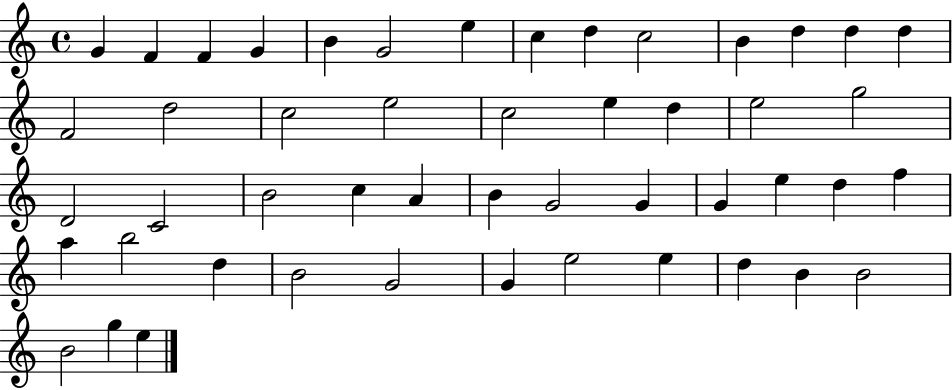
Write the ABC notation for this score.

X:1
T:
M:C
L:1/8
K:C
G2 F2 F2 G2 | B2 G4 e2 | c2 d2 c4 | B2 d2 d2 d2 |
F4 d4 | c4 e4 | c4 e2 d2 | e4 g4 |
D4 C4 | B4 c2 A2 | B2 G4 G2 | G2 e2 d2 f2 |
a2 b4 d2 | B4 G4 | G2 e4 e2 | d2 B2 B4 |
B4 g2 e2 |]